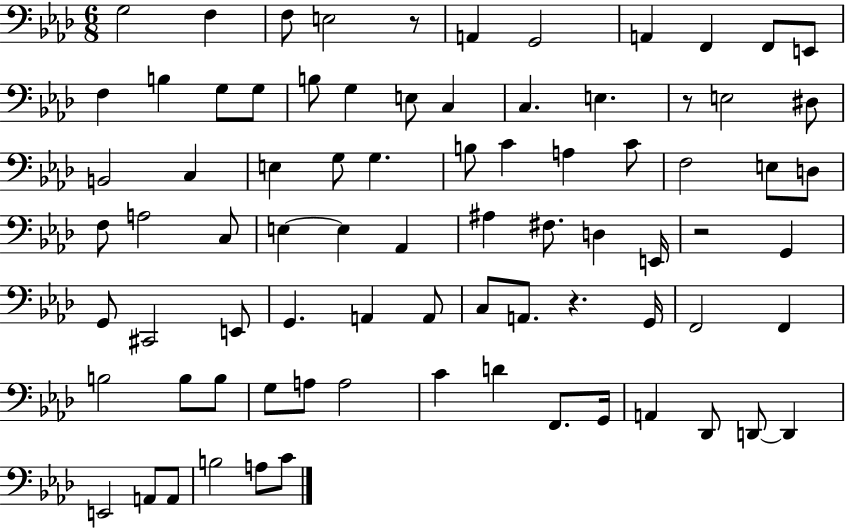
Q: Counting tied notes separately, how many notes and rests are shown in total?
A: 80